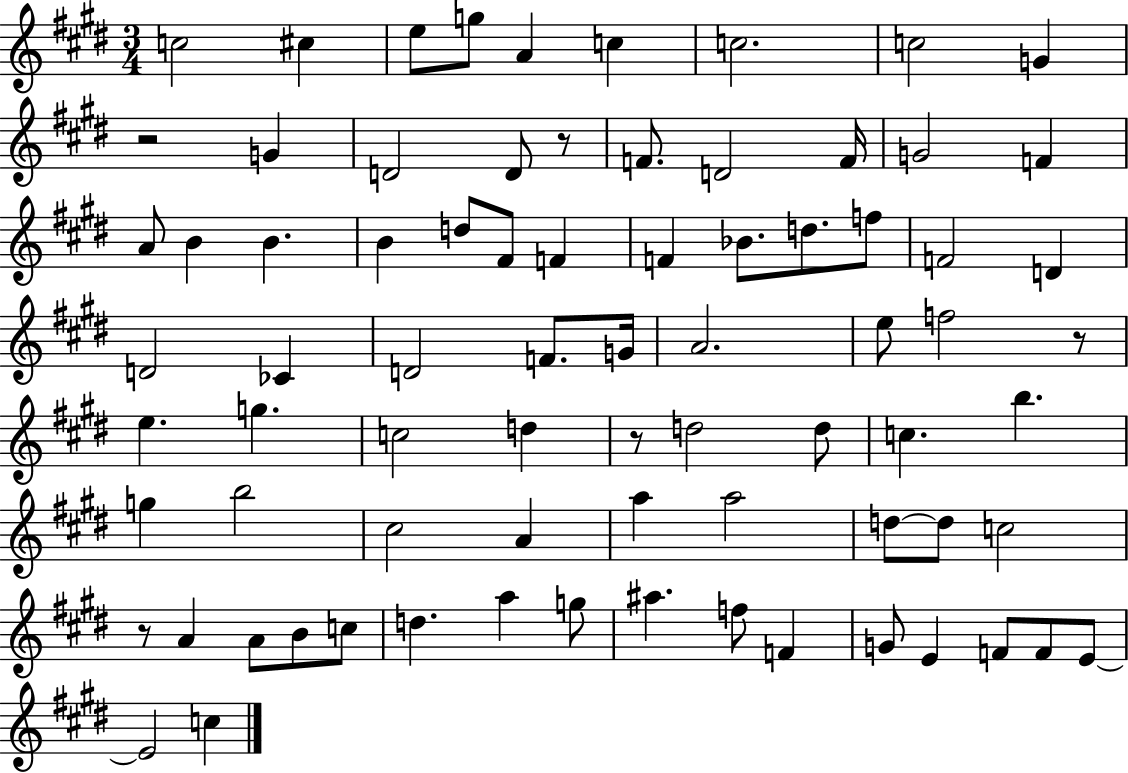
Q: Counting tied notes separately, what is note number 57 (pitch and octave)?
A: A4